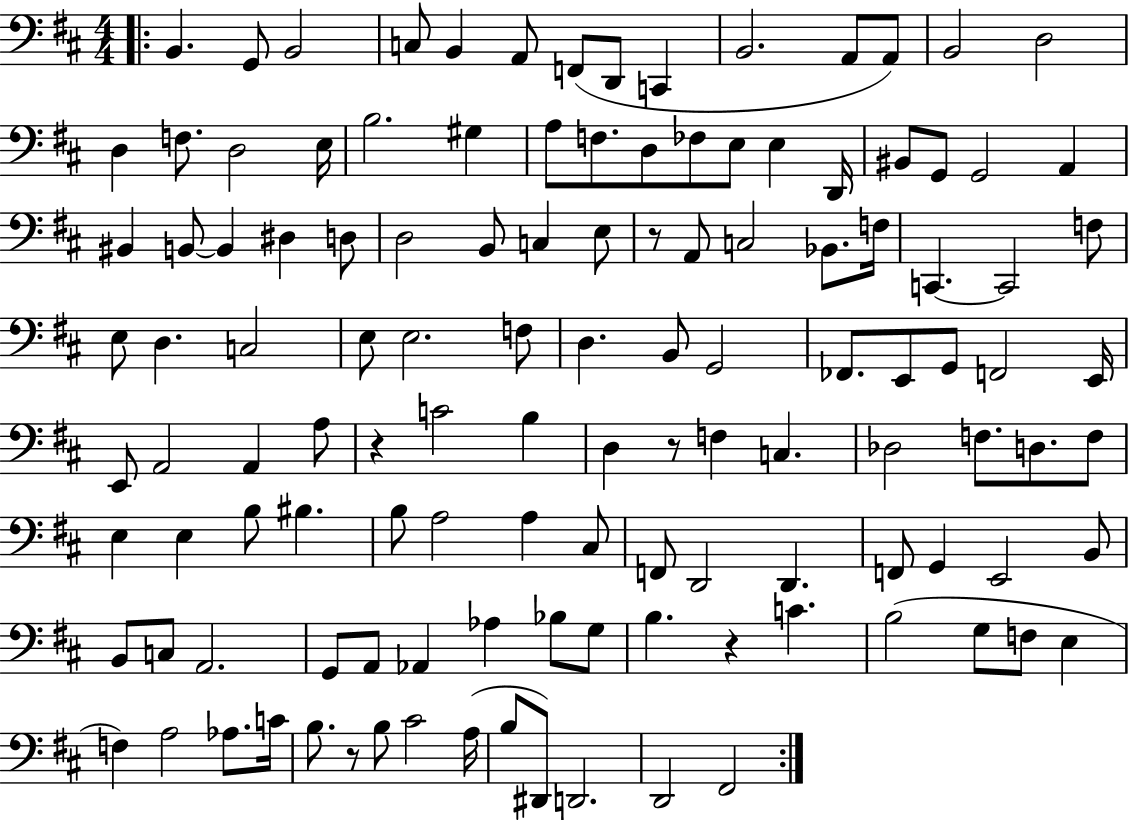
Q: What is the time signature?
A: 4/4